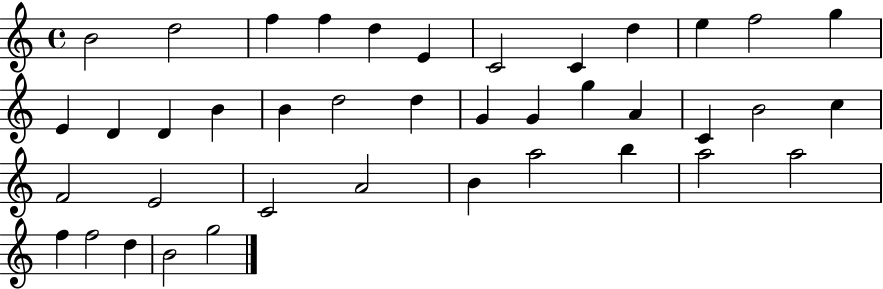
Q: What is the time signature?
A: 4/4